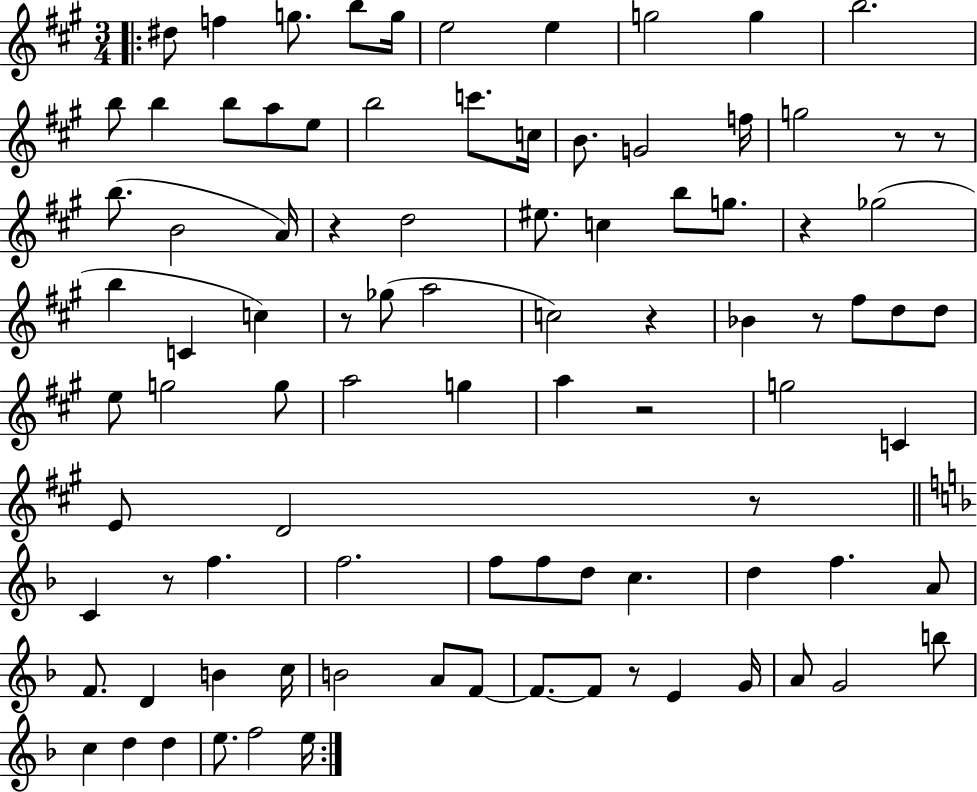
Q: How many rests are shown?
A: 11